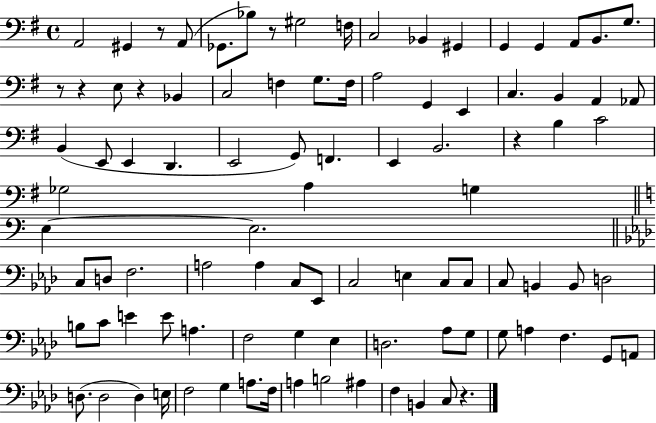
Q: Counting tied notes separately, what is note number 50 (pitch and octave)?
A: C3